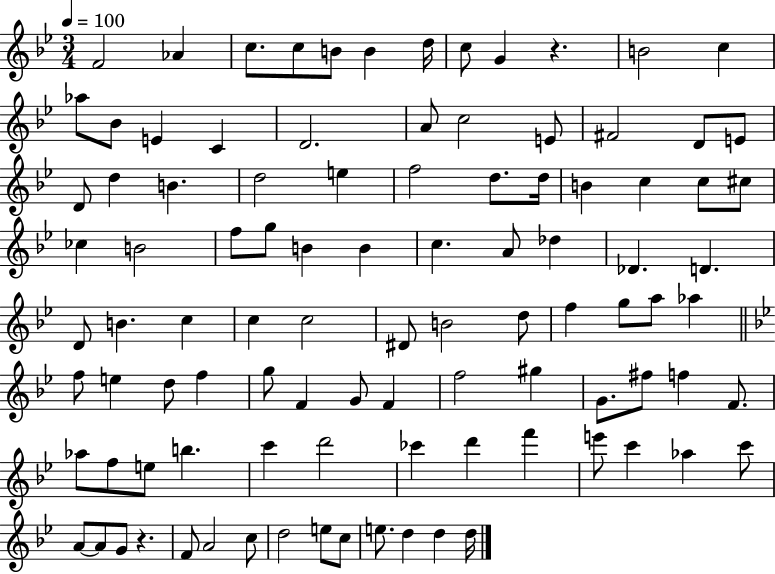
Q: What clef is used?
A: treble